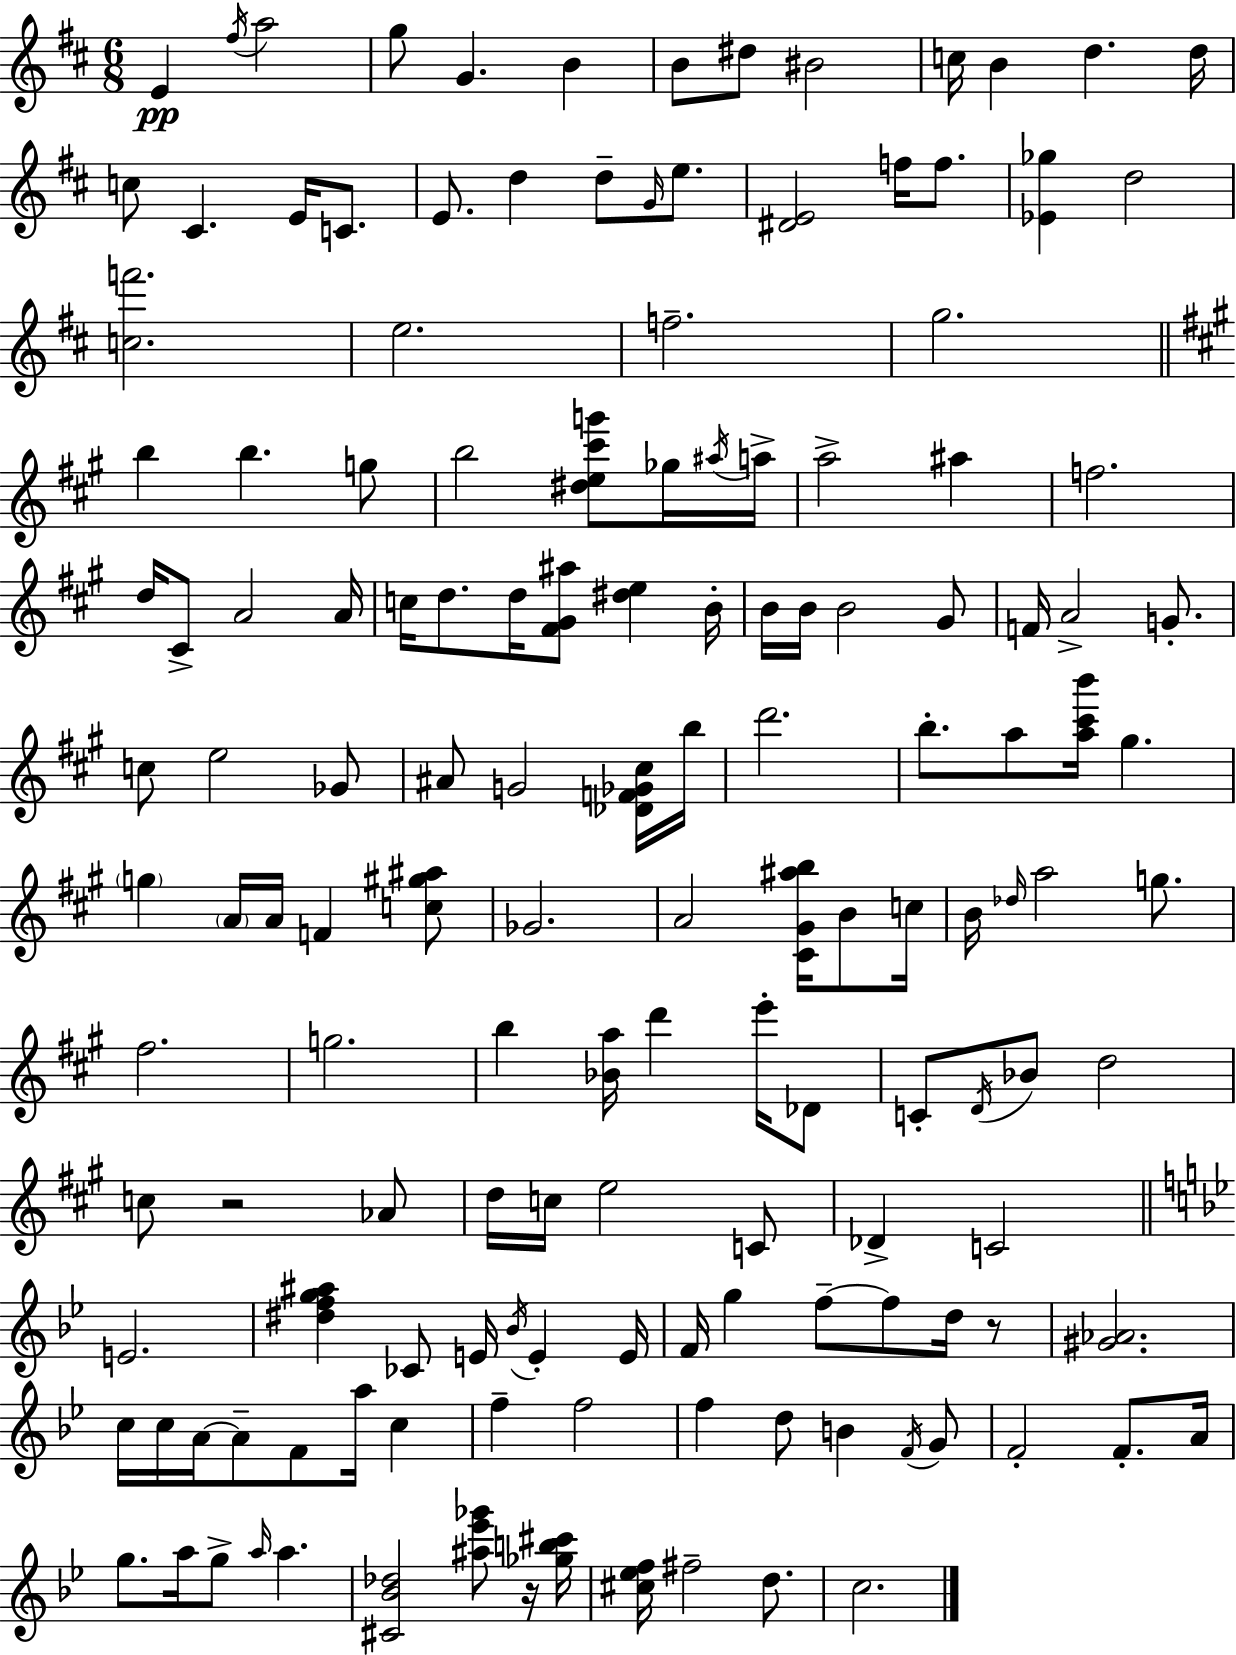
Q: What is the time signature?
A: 6/8